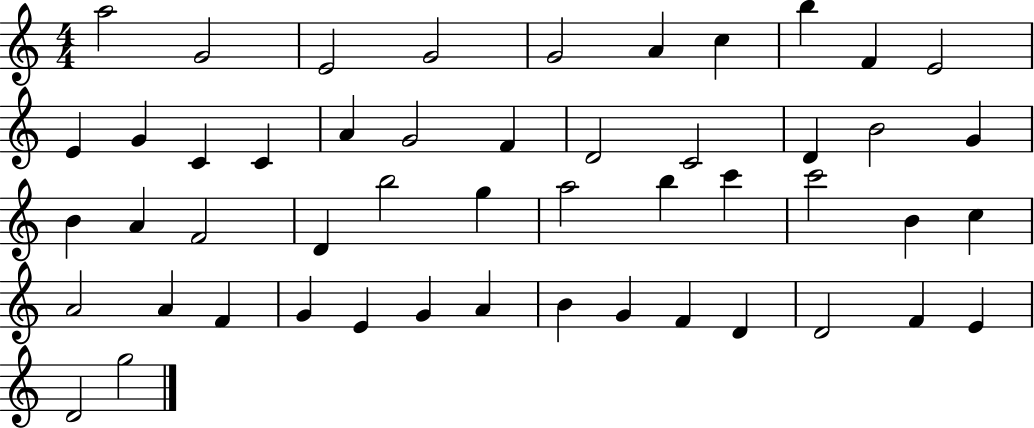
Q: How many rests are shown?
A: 0